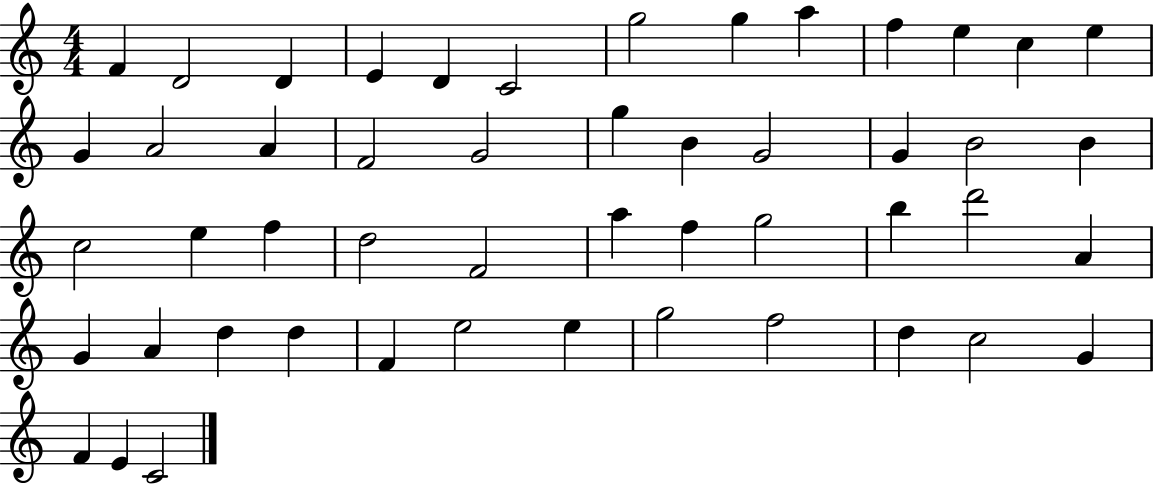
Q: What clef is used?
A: treble